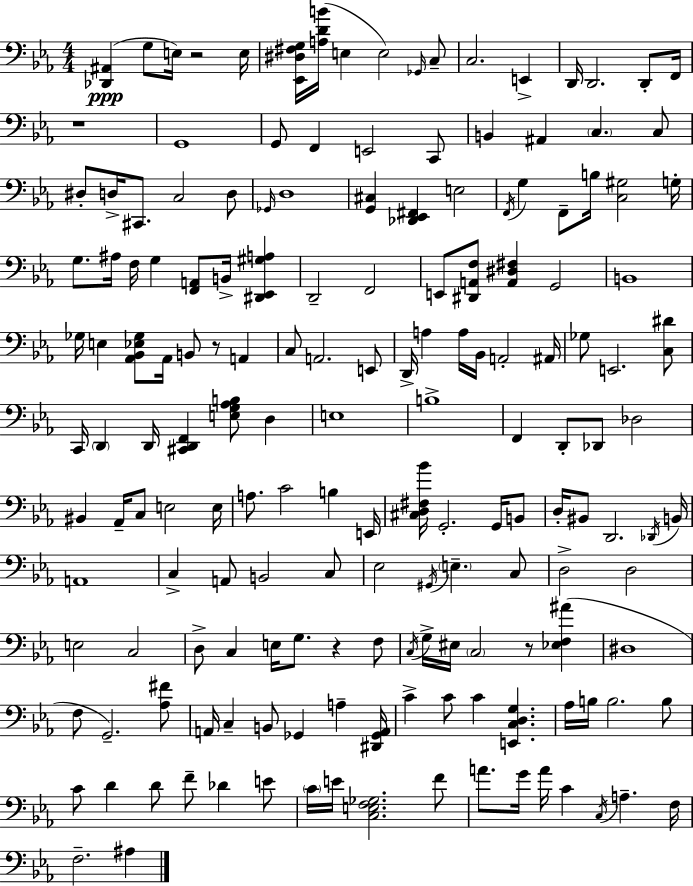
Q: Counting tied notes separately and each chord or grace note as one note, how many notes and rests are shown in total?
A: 168